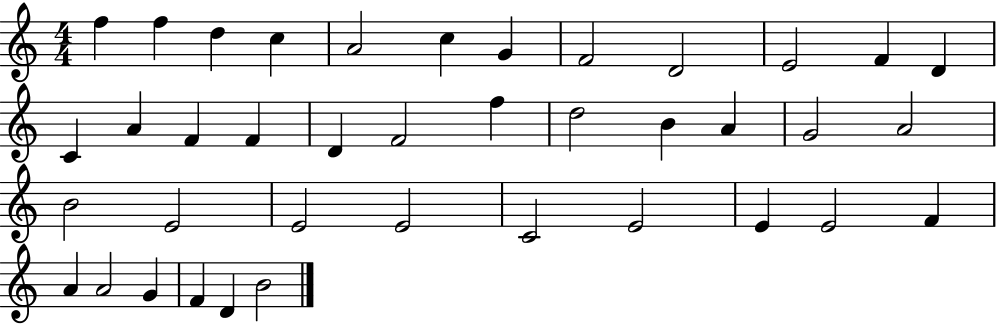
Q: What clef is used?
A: treble